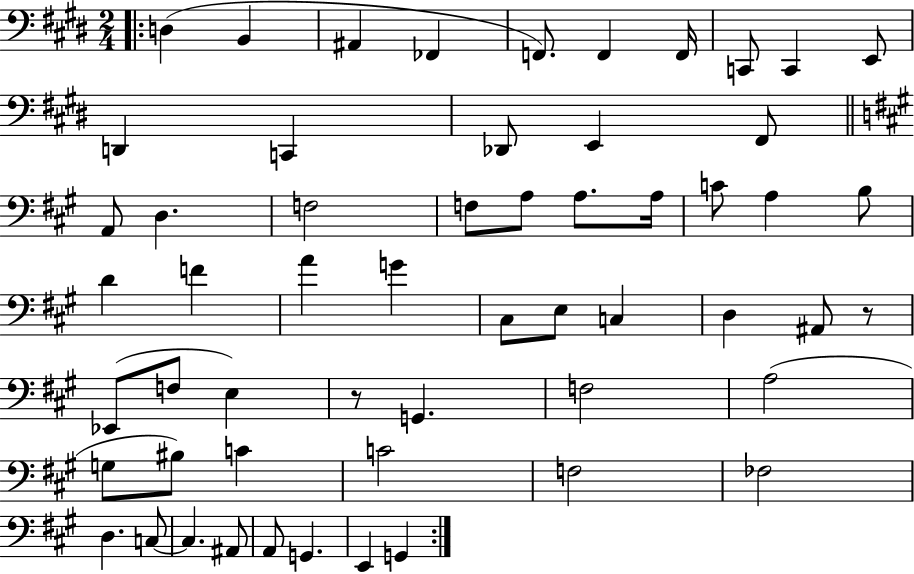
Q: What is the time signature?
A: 2/4